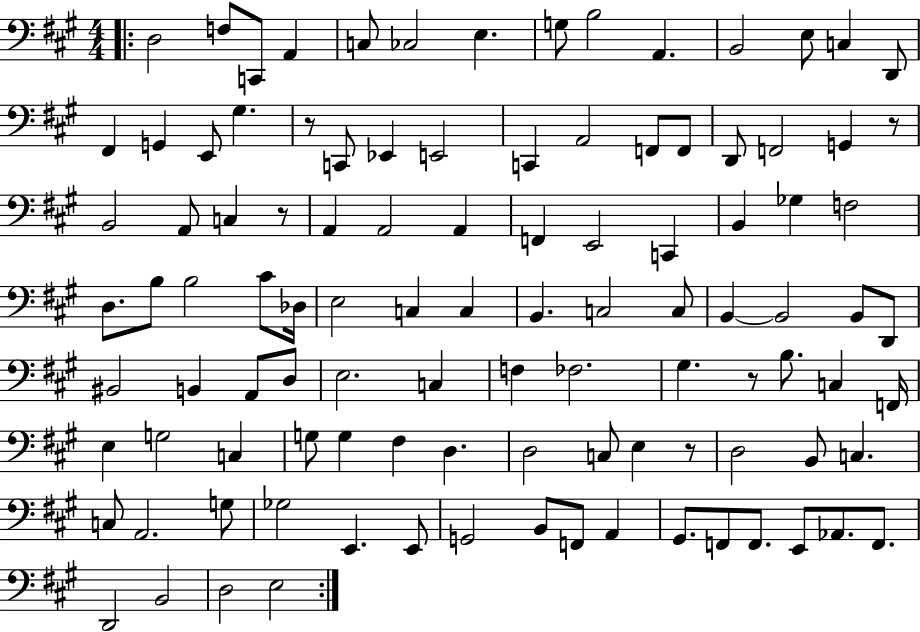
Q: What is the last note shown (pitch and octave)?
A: E3